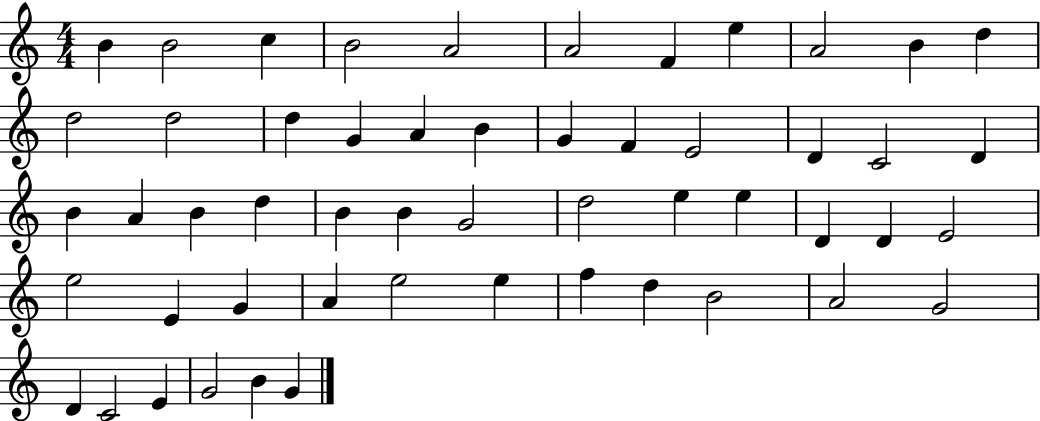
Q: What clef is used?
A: treble